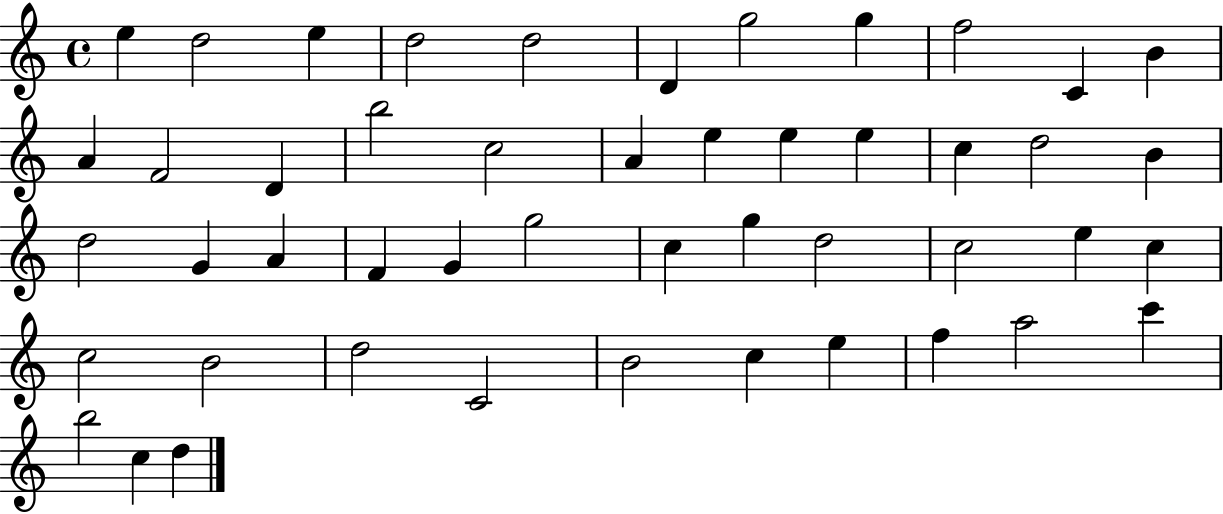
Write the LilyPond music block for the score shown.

{
  \clef treble
  \time 4/4
  \defaultTimeSignature
  \key c \major
  e''4 d''2 e''4 | d''2 d''2 | d'4 g''2 g''4 | f''2 c'4 b'4 | \break a'4 f'2 d'4 | b''2 c''2 | a'4 e''4 e''4 e''4 | c''4 d''2 b'4 | \break d''2 g'4 a'4 | f'4 g'4 g''2 | c''4 g''4 d''2 | c''2 e''4 c''4 | \break c''2 b'2 | d''2 c'2 | b'2 c''4 e''4 | f''4 a''2 c'''4 | \break b''2 c''4 d''4 | \bar "|."
}